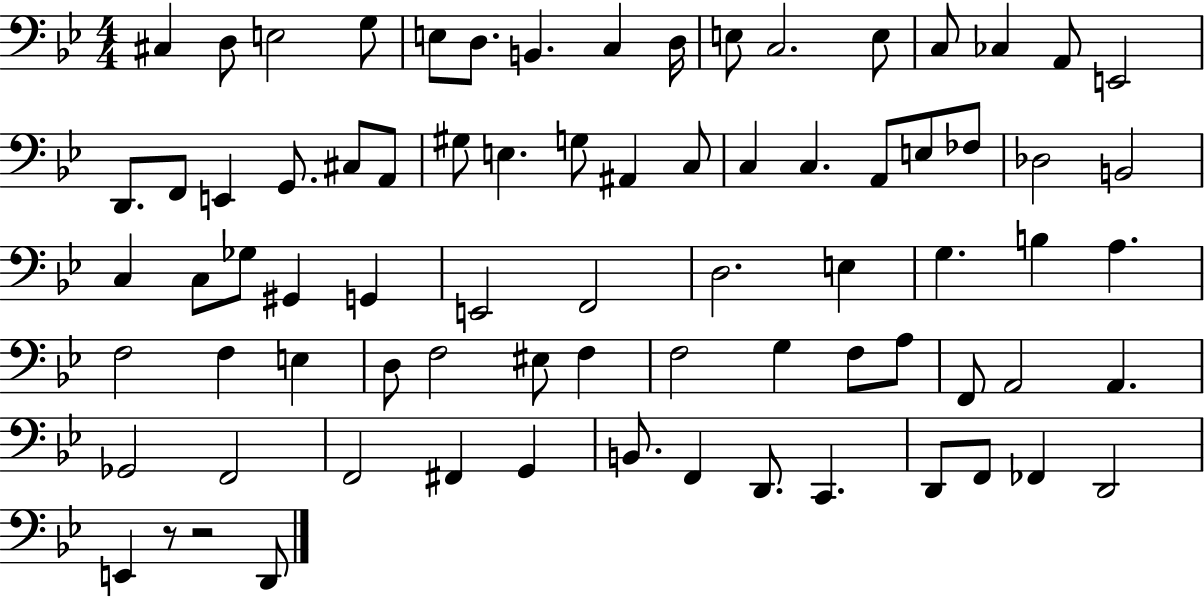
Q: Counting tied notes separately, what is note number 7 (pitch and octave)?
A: B2